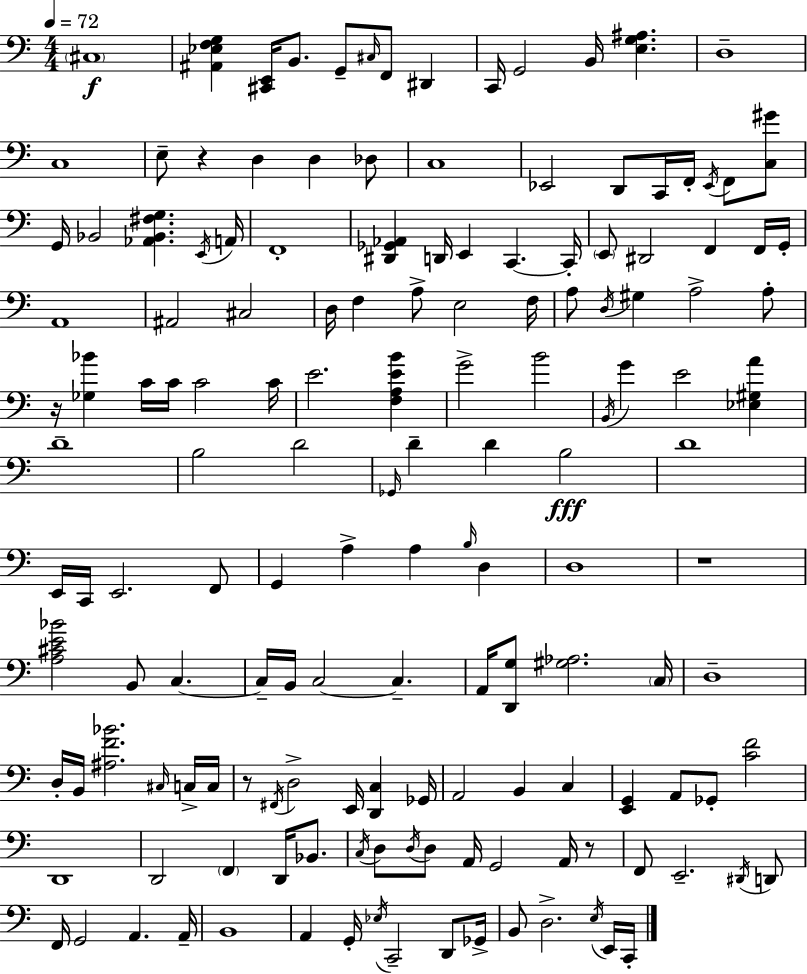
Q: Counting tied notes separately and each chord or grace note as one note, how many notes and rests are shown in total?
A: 153